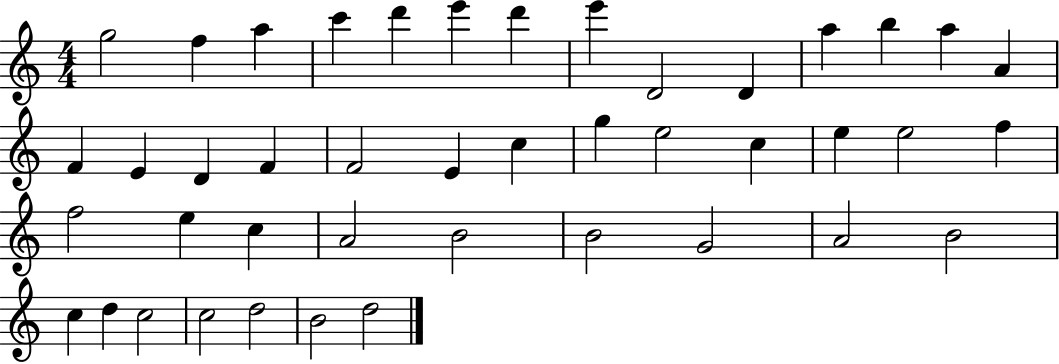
{
  \clef treble
  \numericTimeSignature
  \time 4/4
  \key c \major
  g''2 f''4 a''4 | c'''4 d'''4 e'''4 d'''4 | e'''4 d'2 d'4 | a''4 b''4 a''4 a'4 | \break f'4 e'4 d'4 f'4 | f'2 e'4 c''4 | g''4 e''2 c''4 | e''4 e''2 f''4 | \break f''2 e''4 c''4 | a'2 b'2 | b'2 g'2 | a'2 b'2 | \break c''4 d''4 c''2 | c''2 d''2 | b'2 d''2 | \bar "|."
}